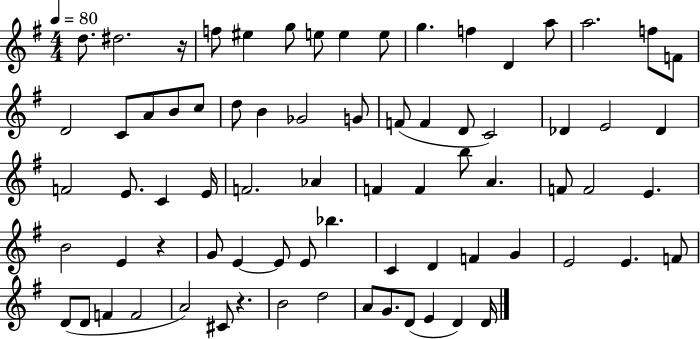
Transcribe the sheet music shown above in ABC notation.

X:1
T:
M:4/4
L:1/8
Q:1/4=80
K:G
d3/2 ^d6 z/2 | =f ^e2 g =e =e2 =e | g3 =f2 D2 a | a6 =f =F |
D4 C A B c | d B2 _G4 =G | (=F =F2 D C4) | _D2 E4 _D2 |
=F4 E3/2 C2 E/2 | =F6 _A2 | =F2 =F2 b A3 | =F =F4 E3 |
B4 E2 z2 | G E2- E E _b3 | C2 D2 =F2 G2 | E4 E3 =F |
(D D =F2 =F4 | A4) ^C z3 | B4 d4 | A G3/2 (D E2 D2) D/2 |]